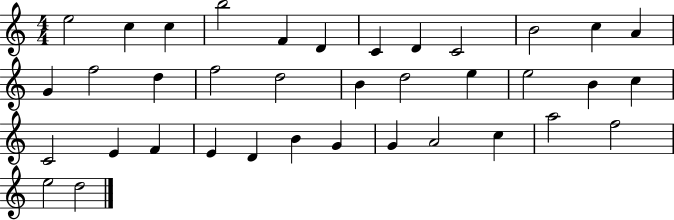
X:1
T:
M:4/4
L:1/8
K:C
e4 c2 c2 | b4 F2 D2 | C2 D2 C4 | B4 c2 A2 |
G2 f4 d2 | f4 d4 | B2 d4 e2 | e4 B2 c2 |
C4 E2 F2 | E2 D2 B2 G2 | G2 A4 c2 | a4 f4 |
e4 d4 |]